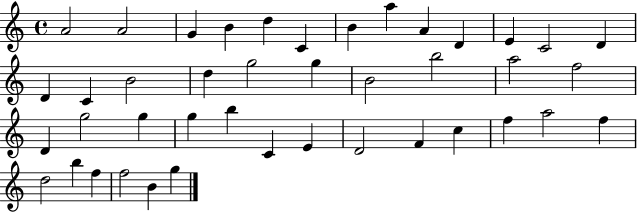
{
  \clef treble
  \time 4/4
  \defaultTimeSignature
  \key c \major
  a'2 a'2 | g'4 b'4 d''4 c'4 | b'4 a''4 a'4 d'4 | e'4 c'2 d'4 | \break d'4 c'4 b'2 | d''4 g''2 g''4 | b'2 b''2 | a''2 f''2 | \break d'4 g''2 g''4 | g''4 b''4 c'4 e'4 | d'2 f'4 c''4 | f''4 a''2 f''4 | \break d''2 b''4 f''4 | f''2 b'4 g''4 | \bar "|."
}